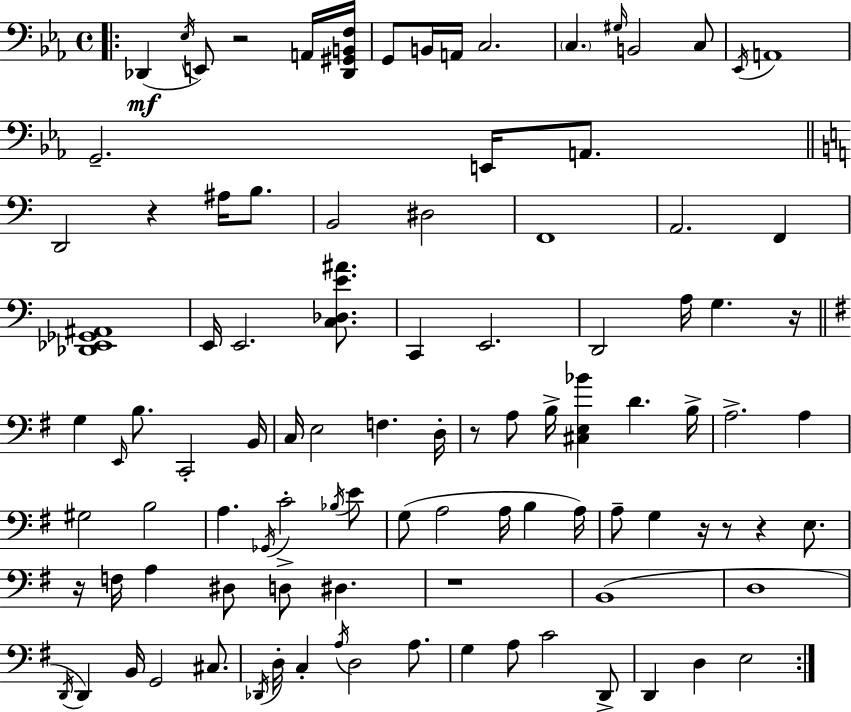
Db2/q {Eb3/s} E2/e R/h A2/s [Db2,G#2,B2,F3]/s G2/e B2/s A2/s C3/h. C3/q. {G#3/s} B2/h C3/e {Eb2/s} A2/w G2/h. E2/s A2/e. D2/h R/q A#3/s B3/e. B2/h D#3/h F2/w A2/h. F2/q [Db2,Eb2,Gb2,A#2]/w E2/s E2/h. [C3,Db3,E4,A#4]/e. C2/q E2/h. D2/h A3/s G3/q. R/s G3/q {E2/s} B3/e. C2/h B2/s C3/s E3/h F3/q. D3/s R/e A3/e B3/s [C#3,E3,Bb4]/q D4/q. B3/s A3/h. A3/q G#3/h B3/h A3/q. {Gb2/s} C4/h {Bb3/s} E4/e G3/e A3/h A3/s B3/q A3/s A3/e G3/q R/s R/e R/q E3/e. R/s F3/s A3/q D#3/e D3/e D#3/q. R/w B2/w D3/w {D2/s} D2/q B2/s G2/h C#3/e. {Db2/s} D3/s C3/q {A3/s} D3/h A3/e. G3/q A3/e C4/h D2/e D2/q D3/q E3/h